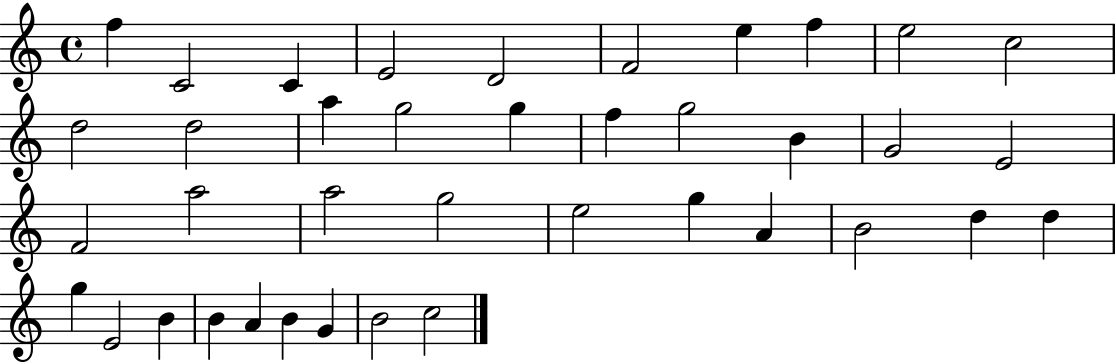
X:1
T:
M:C
L:1/8
K:C
f2 C4 C2 | E4 D4 | F4 e2 f2 | e4 c4 |
d4 d4 | a2 g4 g2 | f2 g4 B2 | G4 E4 |
F4 a4 | a4 g4 | e4 g2 A2 | B4 d2 d2 |
g2 E4 B2 | B2 A2 B2 G2 | B4 c4 |]